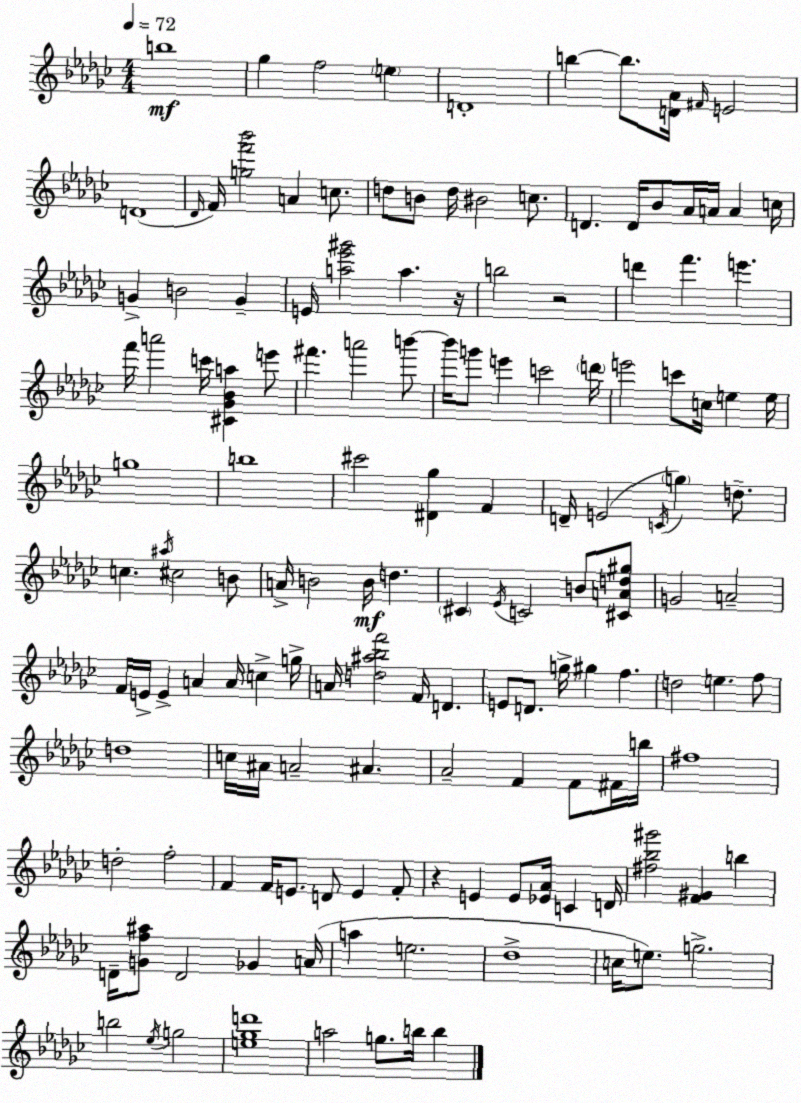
X:1
T:
M:4/4
L:1/8
Q:1/4=72
K:Ebm
!mf!=b8 | g2 f4 =e2 | .=D8 | =b2- =b3/2 [=DA]/2 {^F/2} =E4 |
(=D8 | {D/2} F/2) [=gf'b']4 =A2 =c3/2 | =d =B =d/2 ^B4 =c3/2 | =D3 =D/2 B A/2 =A/2 =A2 =c/2 |
!accent!=G2 =B4 !tenuto!=G2 | =E/2 [=a_e'^g']4 =a3 z/2 | =b4 z4 | =d'2 f'3 =e'3 |
f'/2 =a'4 =c'/2 [^CGB=a]2 =e' | ^f'3 =a'4 =b'- | =b'/2 =g' =e'2 =c'4 =d'/2 | =e'4 =c' =c/2 =e2 =e/2 |
=g8 | =b8 | ^c'4 [^Dg]2 F2 | !tenuto!=D/2 (=E4 {/=C/2} =g2) !tenuto!=d3/2 |
=c3 {/^a/2} ^c4 =B | !accent!=A/2 =B4 !mf!=B/2 =d3 | ^C2 {/E/2} =C4 =B [^C=A=d^g] | =G4 !tenuto!=A4 |
F/2 !accent!=E/2 !accent!=E2 =A2 =A/2 !accent!=c2 !accent!=g/2 | =A/2 [=d^abf']4 F/2 =D3 | =E =D3/2 !accent!=g/2 ^g2 f3 | =d4 =e3 f |
=d8 | =c/2 ^A/2 !tenuto!=A4 ^A3 | !tenuto!A4 F2 F ^F/2 =b/2 | ^f8 |
.=d4 .f4 | F2 F/2 =E3/2 =D =E2 .F | z2 =E2 =E [_EA]/2 =C2 =D/2 | [^fb^g']4 [=F^G]2 =b2 |
!tenuto!=D/2 [=Gf^a] =D4 _G2 (=A/2 | =a2 =e6 | !accent!d8 | =c/2 =e3/2) !accent!=g6 |
=b4 {/e/2} =g4 | [=eg=d']8 | =a4 =g3/2 =b/2 =b2 |]